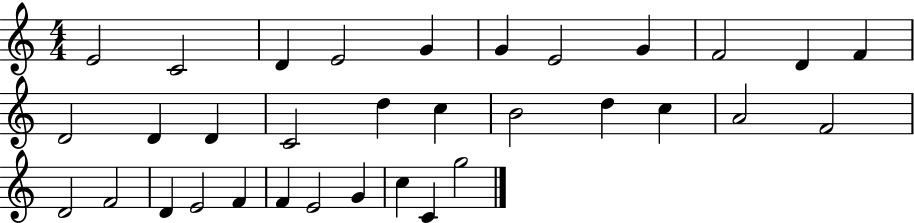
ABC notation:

X:1
T:
M:4/4
L:1/8
K:C
E4 C4 | D2 E4 G2 | G2 E4 G2 | F4 D2 F2 |
D4 D2 D2 | C4 d2 c2 | B4 d2 c2 | A4 F4 |
D4 F4 | D2 E4 F2 | F2 E4 G2 | c2 C2 g4 |]